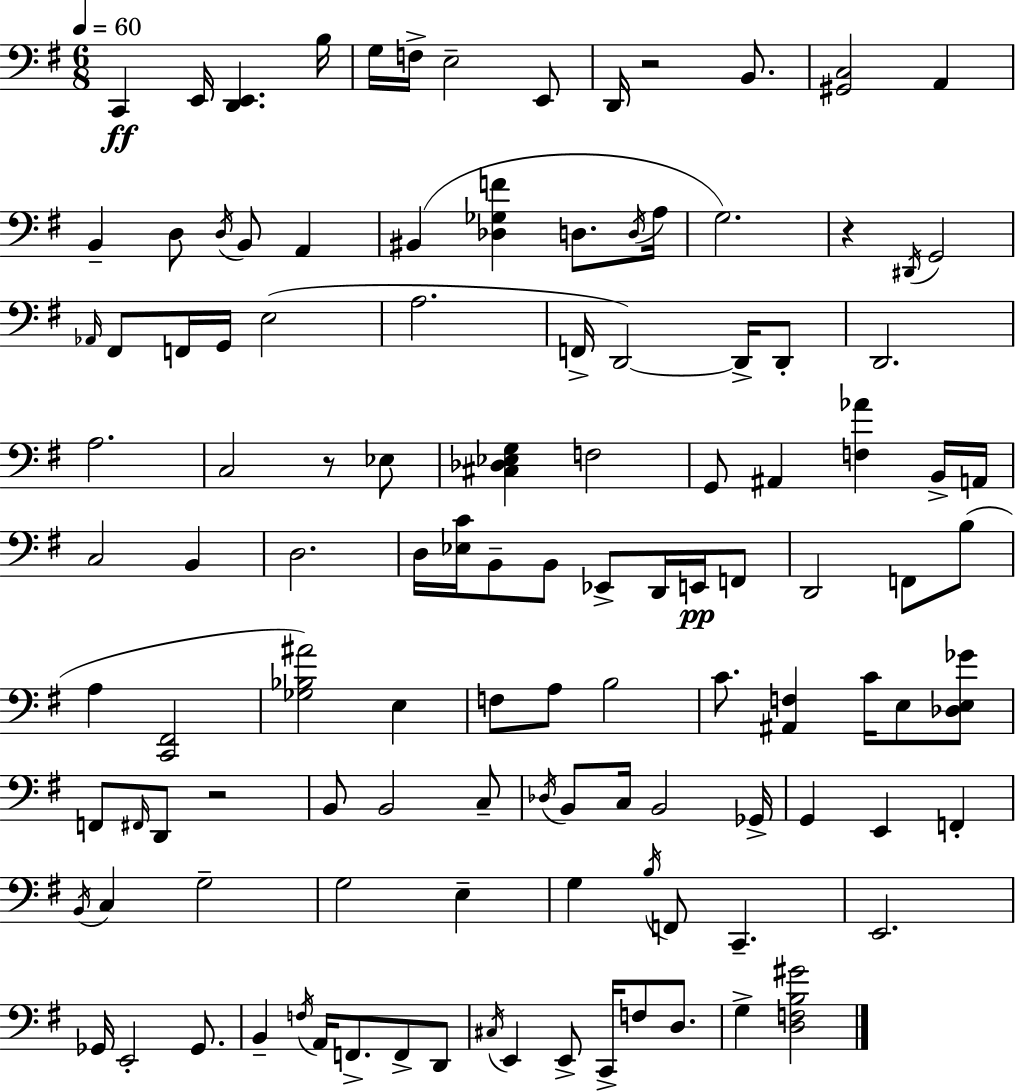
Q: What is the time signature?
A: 6/8